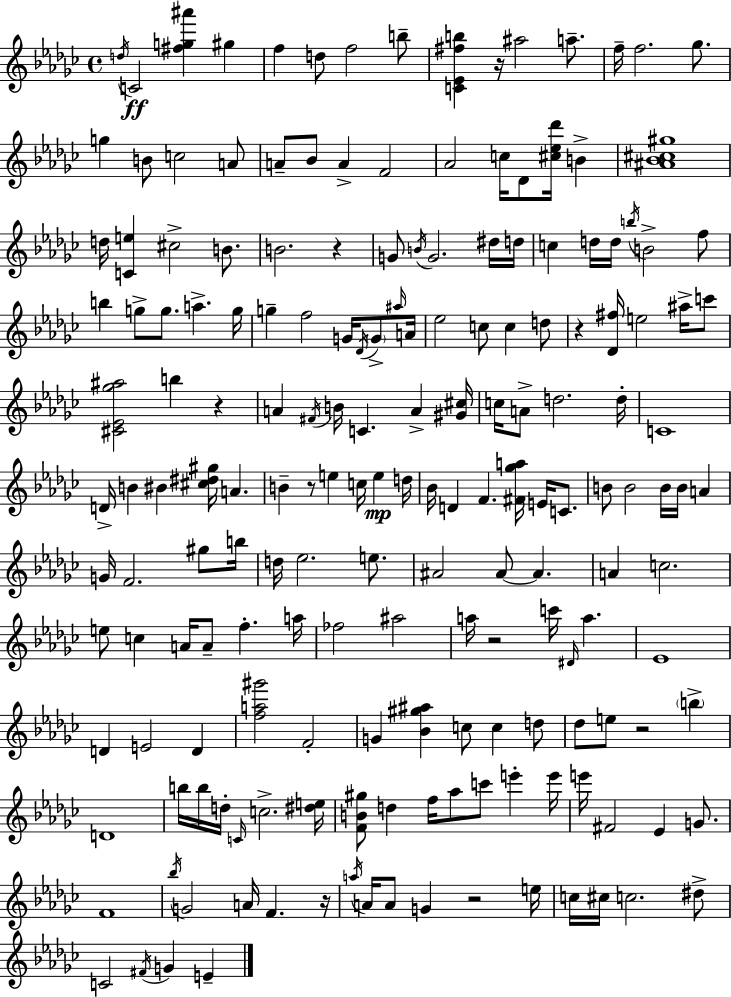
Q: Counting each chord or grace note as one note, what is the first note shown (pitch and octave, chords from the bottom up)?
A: D5